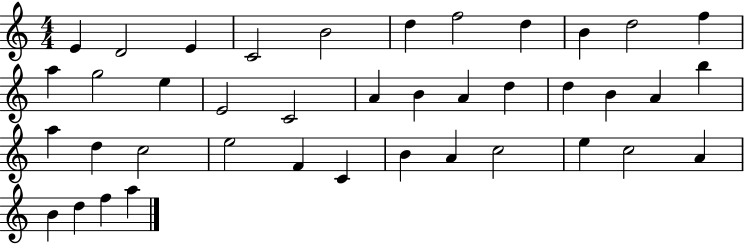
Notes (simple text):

E4/q D4/h E4/q C4/h B4/h D5/q F5/h D5/q B4/q D5/h F5/q A5/q G5/h E5/q E4/h C4/h A4/q B4/q A4/q D5/q D5/q B4/q A4/q B5/q A5/q D5/q C5/h E5/h F4/q C4/q B4/q A4/q C5/h E5/q C5/h A4/q B4/q D5/q F5/q A5/q